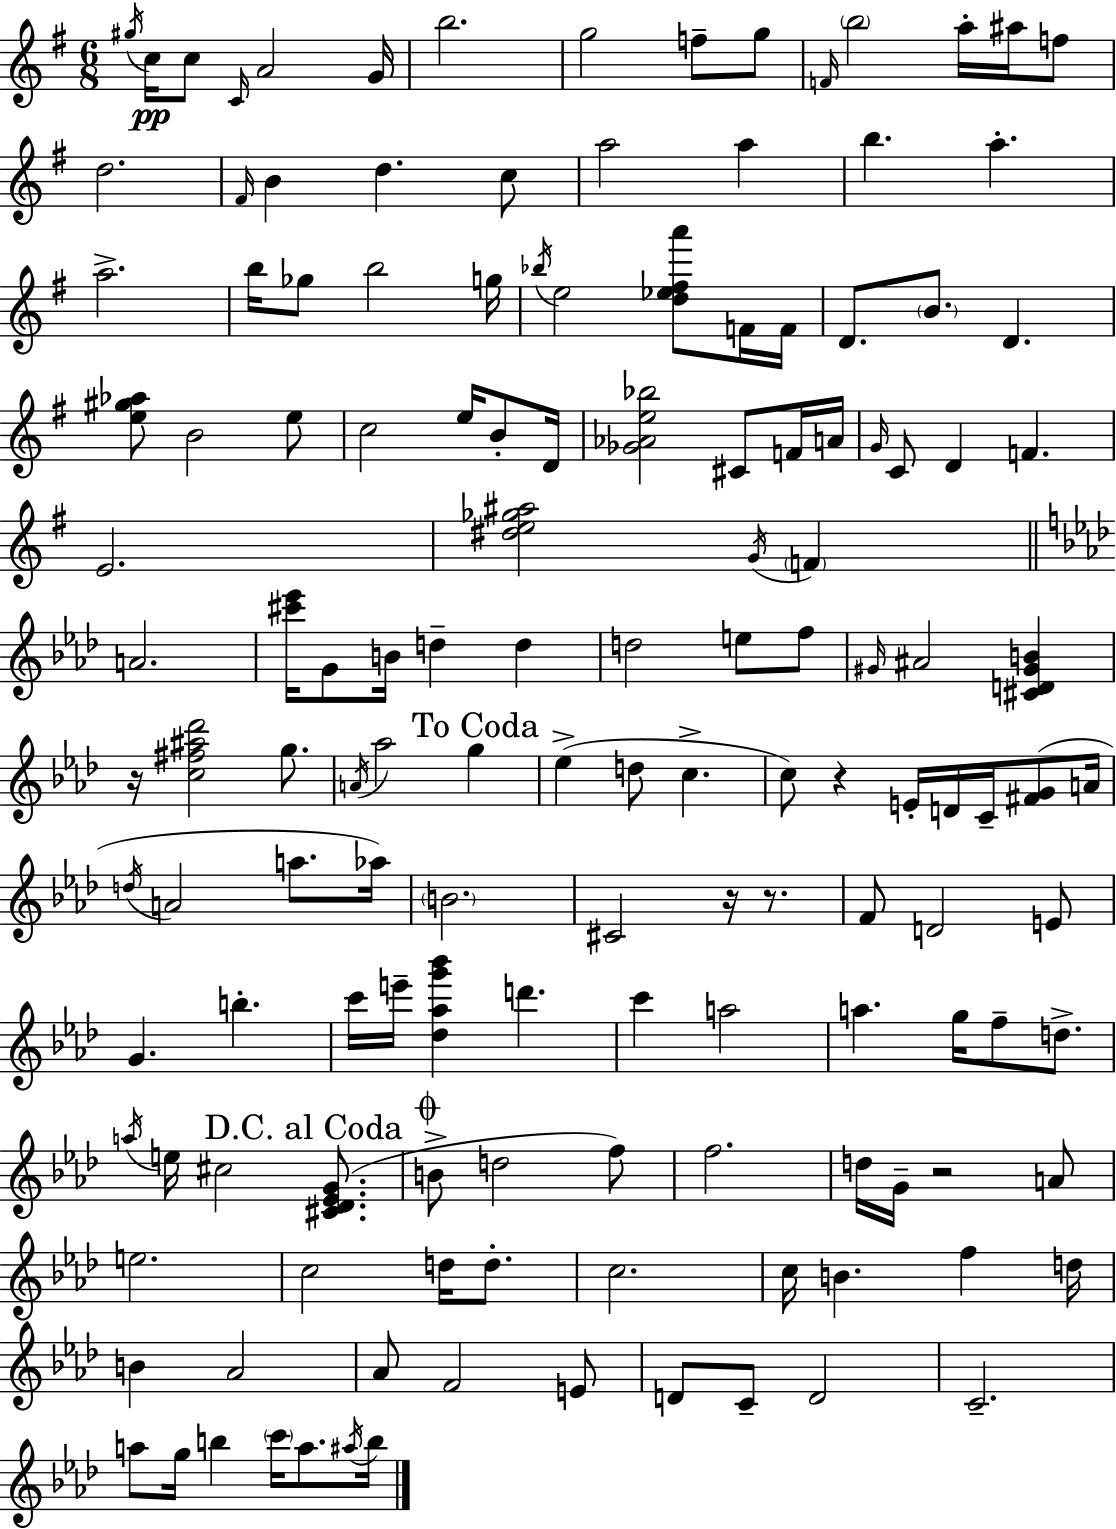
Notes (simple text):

{G#5/s} C5/s C5/e {C4/s} A4/h G4/s B5/h. G5/h F5/e G5/e {F4/s} B5/h A5/s A#5/s F5/e D5/h. {F#4/s} B4/q D5/q. C5/e A5/h A5/q B5/q. A5/q. A5/h. B5/s Gb5/e B5/h G5/s {Bb5/s} E5/h [D5,Eb5,F#5,A6]/e F4/s F4/s D4/e. B4/e. D4/q. [E5,G#5,Ab5]/e B4/h E5/e C5/h E5/s B4/e D4/s [Gb4,Ab4,E5,Bb5]/h C#4/e F4/s A4/s {G4/s} C4/e D4/q F4/q. E4/h. [D#5,E5,Gb5,A#5]/h {G4/s} F4/q A4/h. [C#6,Eb6]/s G4/e B4/s D5/q D5/q D5/h E5/e F5/e {G#4/s} A#4/h [C#4,D4,G#4,B4]/q R/s [C5,F#5,A#5,Db6]/h G5/e. {A4/s} Ab5/h G5/q Eb5/q D5/e C5/q. C5/e R/q E4/s D4/s C4/s [F#4,G4]/e A4/s {D5/s} A4/h A5/e. Ab5/s B4/h. C#4/h R/s R/e. F4/e D4/h E4/e G4/q. B5/q. C6/s E6/s [Db5,Ab5,G6,Bb6]/q D6/q. C6/q A5/h A5/q. G5/s F5/e D5/e. {A5/s} E5/s C#5/h [C#4,Db4,Eb4,G4]/e. B4/e D5/h F5/e F5/h. D5/s G4/s R/h A4/e E5/h. C5/h D5/s D5/e. C5/h. C5/s B4/q. F5/q D5/s B4/q Ab4/h Ab4/e F4/h E4/e D4/e C4/e D4/h C4/h. A5/e G5/s B5/q C6/s A5/e. {A#5/s} B5/s